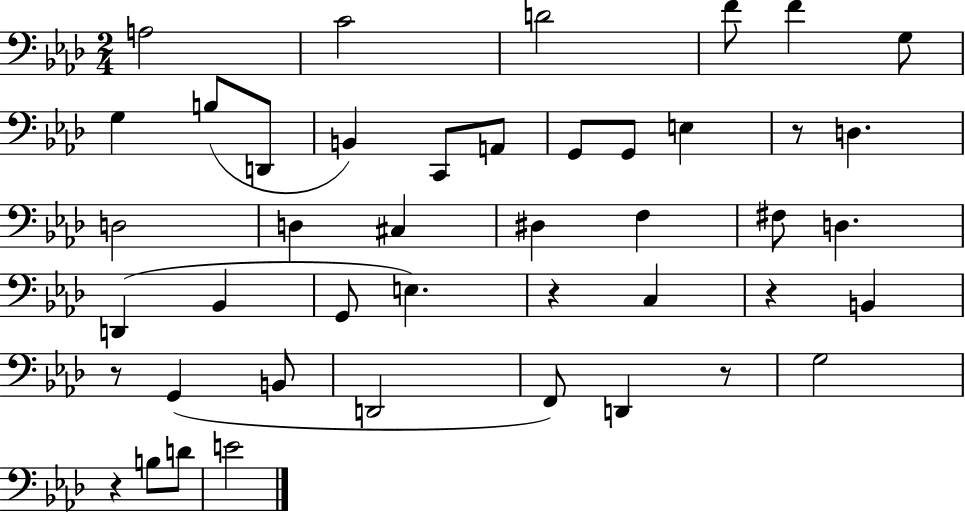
A3/h C4/h D4/h F4/e F4/q G3/e G3/q B3/e D2/e B2/q C2/e A2/e G2/e G2/e E3/q R/e D3/q. D3/h D3/q C#3/q D#3/q F3/q F#3/e D3/q. D2/q Bb2/q G2/e E3/q. R/q C3/q R/q B2/q R/e G2/q B2/e D2/h F2/e D2/q R/e G3/h R/q B3/e D4/e E4/h